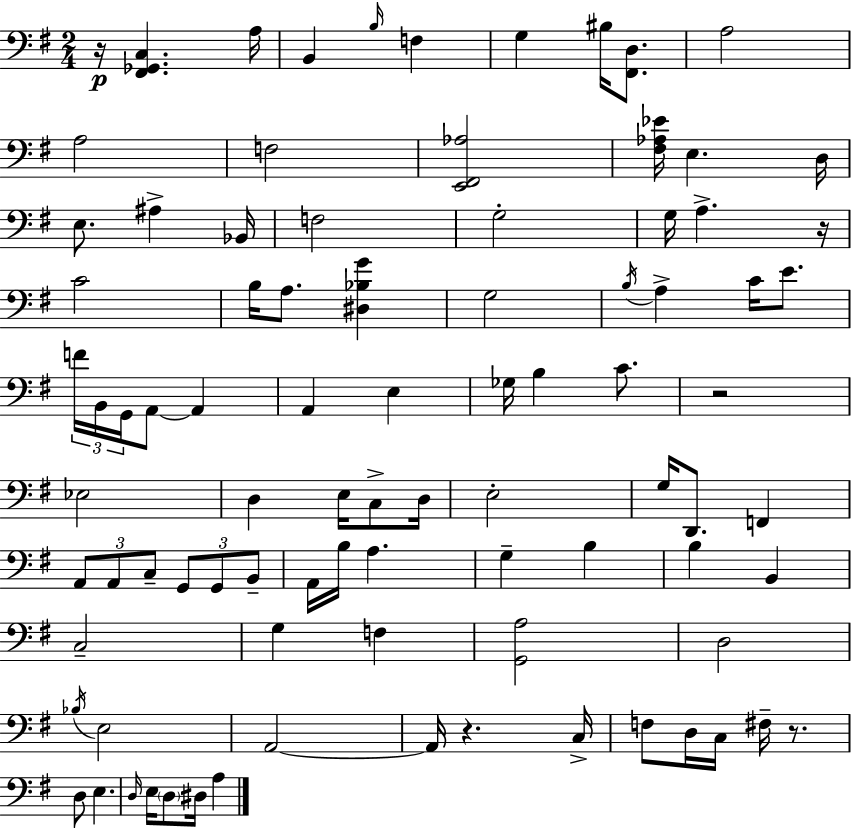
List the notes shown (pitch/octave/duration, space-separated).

R/s [F#2,Gb2,C3]/q. A3/s B2/q {B3/s} F3/q G3/q B#3/s [F#2,D3]/e. A3/h A3/h F3/h [E2,F#2,Ab3]/h [F#3,Ab3,Eb4]/s E3/q. D3/s E3/e. A#3/q Bb2/s F3/h G3/h G3/s A3/q. R/s C4/h B3/s A3/e. [D#3,Bb3,G4]/q G3/h {B3/s} A3/q C4/s E4/e. 3(F4/s B2/s G2/s) A2/e A2/q A2/q E3/q Gb3/s B3/q C4/e. R/h Eb3/h D3/q E3/s C3/e D3/s E3/h G3/s D2/e. F2/q 3(A2/e A2/e C3/e) 3(G2/e G2/e B2/e) A2/s B3/s A3/q. G3/q B3/q B3/q B2/q C3/h G3/q F3/q [G2,A3]/h D3/h {Bb3/s} E3/h A2/h A2/s R/q. C3/s F3/e D3/s C3/s F#3/s R/e. D3/e E3/q. {D3/s} E3/s D3/e D#3/s A3/q